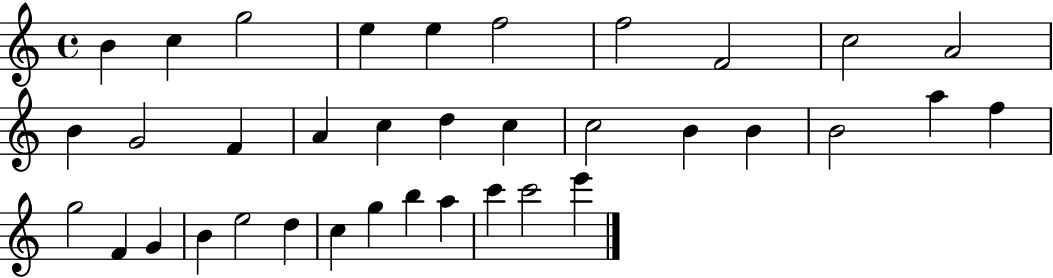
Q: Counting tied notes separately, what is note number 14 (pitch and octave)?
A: A4